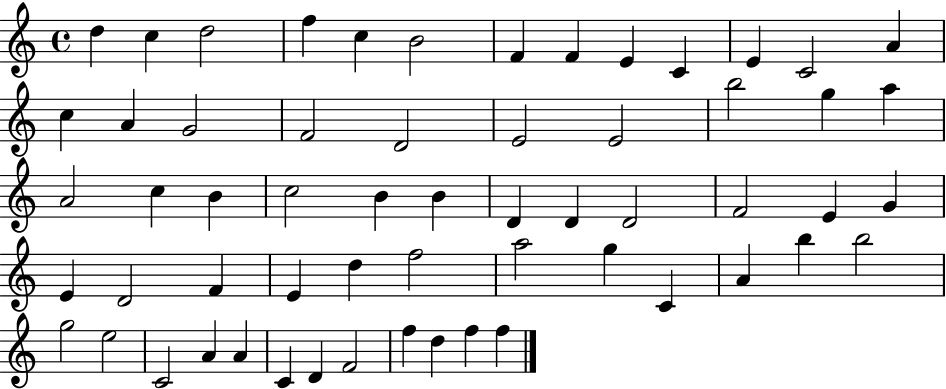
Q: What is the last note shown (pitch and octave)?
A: F5